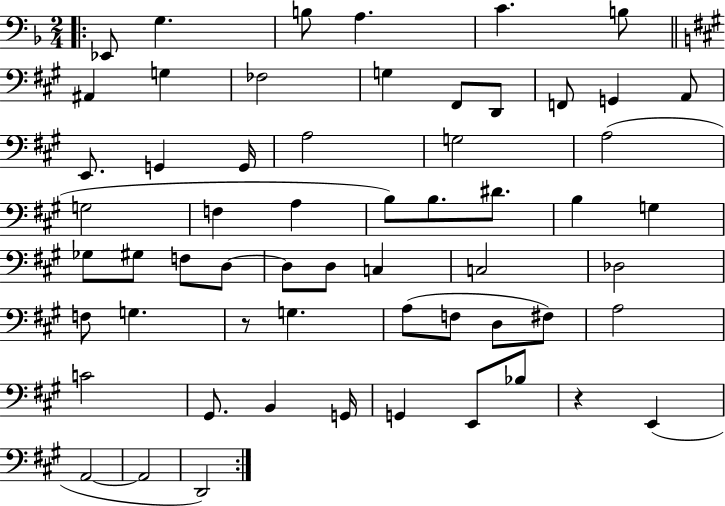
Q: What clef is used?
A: bass